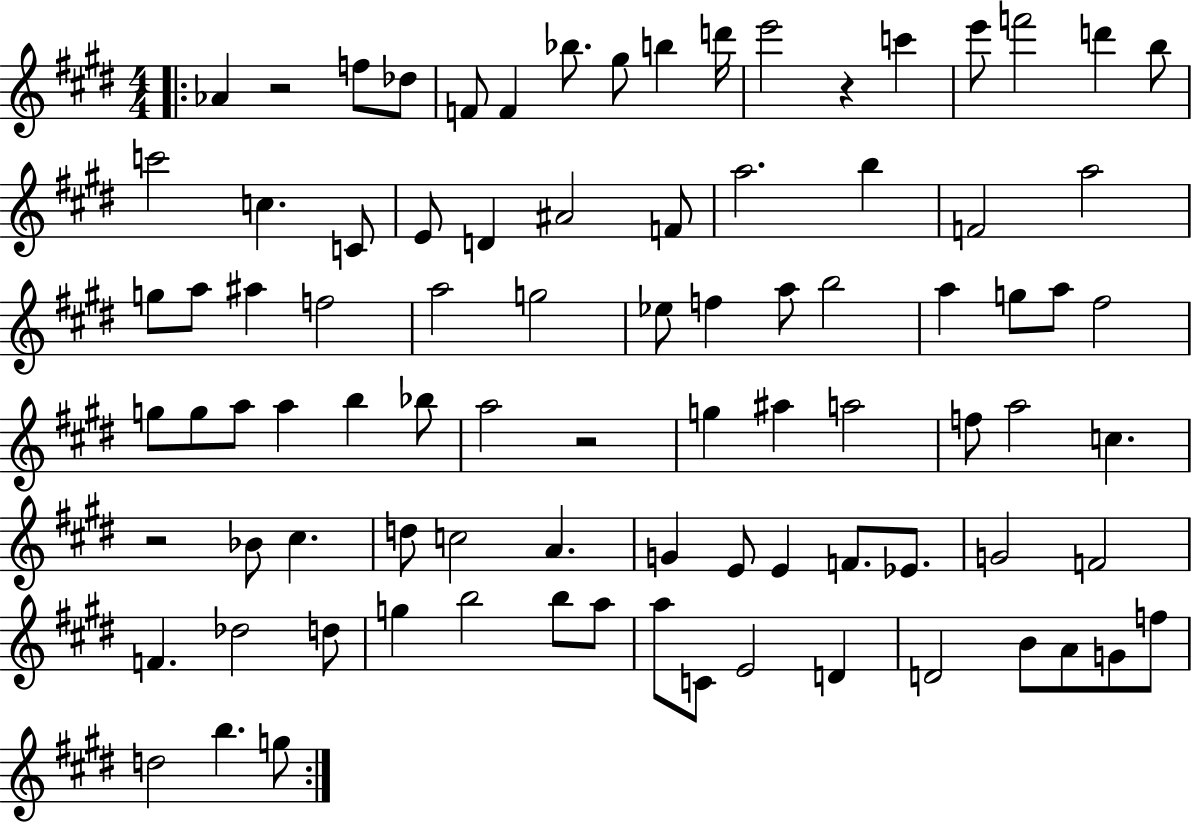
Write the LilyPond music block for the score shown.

{
  \clef treble
  \numericTimeSignature
  \time 4/4
  \key e \major
  \repeat volta 2 { \bar ".|:" aes'4 r2 f''8 des''8 | f'8 f'4 bes''8. gis''8 b''4 d'''16 | e'''2 r4 c'''4 | e'''8 f'''2 d'''4 b''8 | \break c'''2 c''4. c'8 | e'8 d'4 ais'2 f'8 | a''2. b''4 | f'2 a''2 | \break g''8 a''8 ais''4 f''2 | a''2 g''2 | ees''8 f''4 a''8 b''2 | a''4 g''8 a''8 fis''2 | \break g''8 g''8 a''8 a''4 b''4 bes''8 | a''2 r2 | g''4 ais''4 a''2 | f''8 a''2 c''4. | \break r2 bes'8 cis''4. | d''8 c''2 a'4. | g'4 e'8 e'4 f'8. ees'8. | g'2 f'2 | \break f'4. des''2 d''8 | g''4 b''2 b''8 a''8 | a''8 c'8 e'2 d'4 | d'2 b'8 a'8 g'8 f''8 | \break d''2 b''4. g''8 | }
}